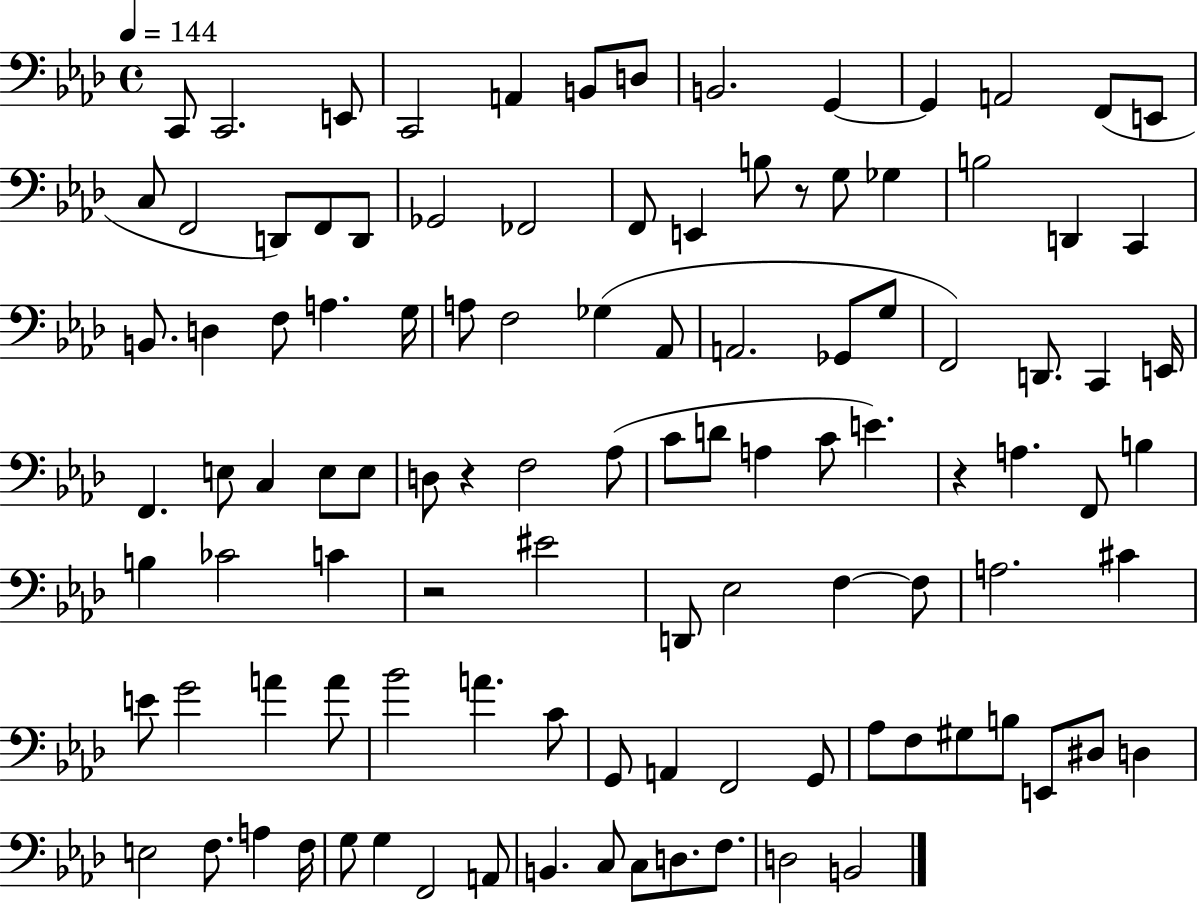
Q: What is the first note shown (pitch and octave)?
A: C2